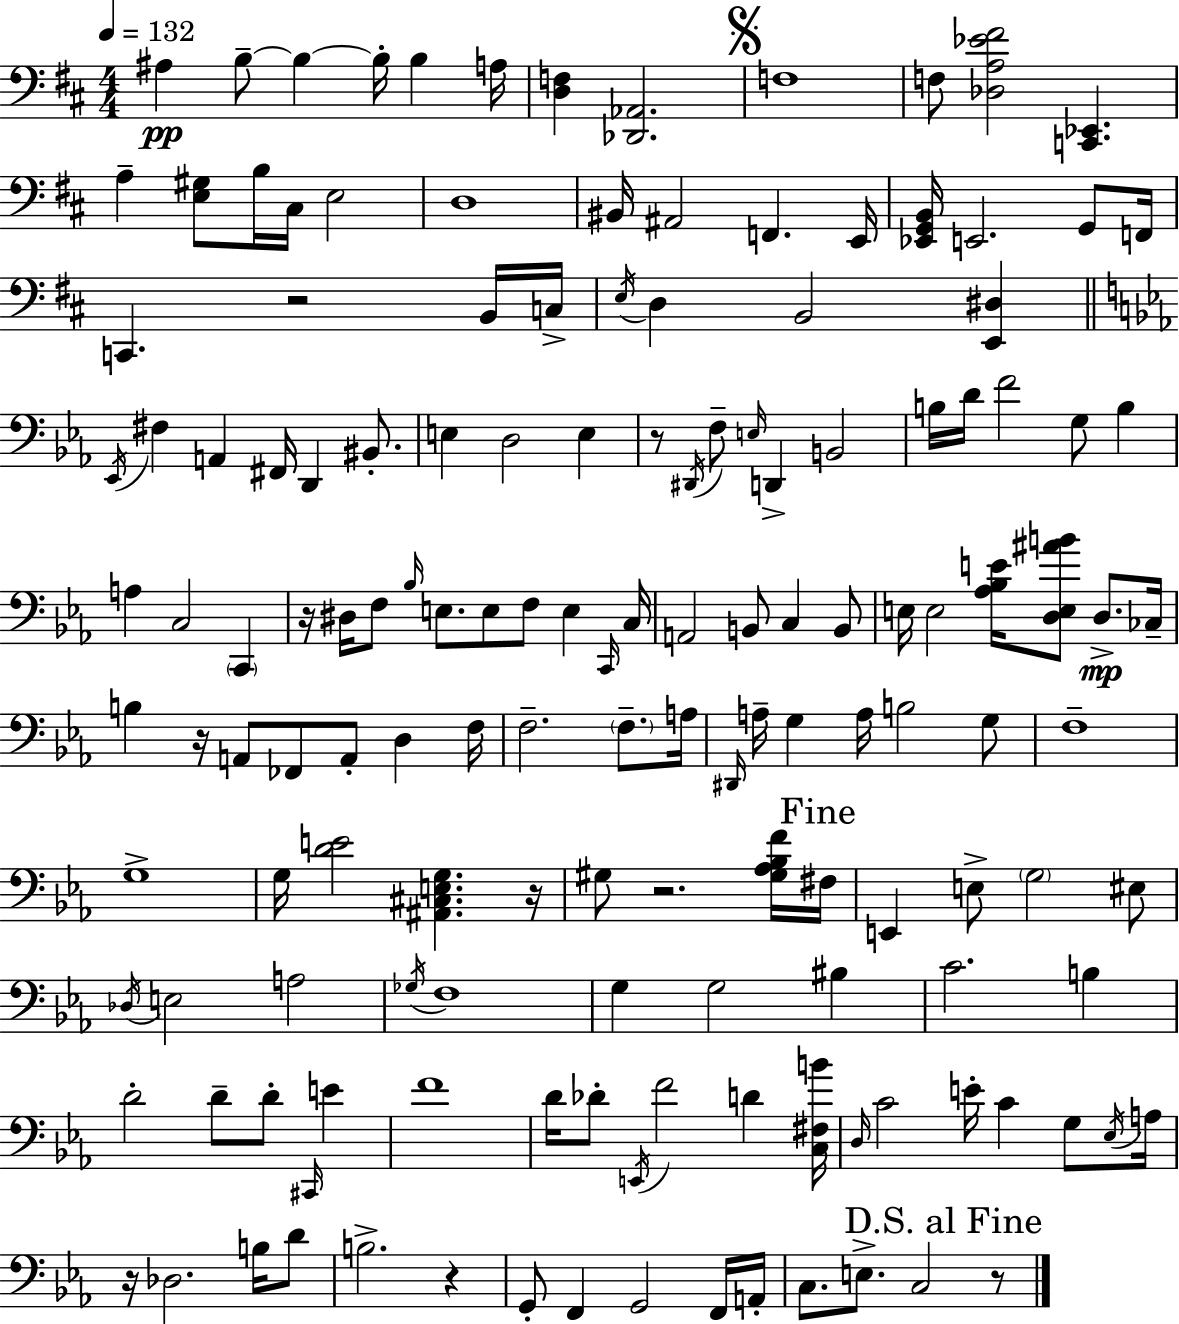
X:1
T:
M:4/4
L:1/8
Q:1/4=132
K:D clef=bass
!pp!^A,2 !tenuto!B,- B,2- .B,/2 B,2 =A,/2 | [D,=F,]2 [_D,,_A,,]6 !segno!| =F,8 | =F, [_D,A,_E^F]4 [=C,,_E,,]3 |
!tenuto!A,2 [E,^G,] B,/2 C,/2 E,4 | D,8 | ^B,,/2 ^A,,4 =F,,3 E,,/2 | [_E,,G,,B,,]/2 =E,,6 G,, =F,,/2 |
=C,,3 z4 B,,/2 !accent!=C,/2 | {/E,/2} D,2 B,,4 [E,,^D,]2 ||
K:Cm clef=bass
{/E,,/2} ^F,2 =A,,2 ^F,,/2 D,,2 .^B,,3/2 | =E,2 D,4 =E,2 | z {/^D,,/2} !tenuto!F, {=E,/2} !accent!=D,,2 =B,,4 | =B,/2 D/2 F4 G, =B,2 |
=A,2 C,4 C,,2 | z/2 ^D,/2 F, {B,/2} =E,3/2 =E, F, =E,2 {C,,/2} C,/2 | =A,,4 =B,, C,2 =B,, | =E,/2 =E,4 [A,B,=E]/2 [D,=E,^A=B] !mp!!accent!D,3/2 !tenuto!_C,/2 |
=B,2 z/2 =A,, _F,, .=A,, D,2 =F,/2 | !tenuto!F,6 !tenuto!F,3/2 =A,/2 | {^D,,/2} !tenuto!=A,/2 G,2 =A,/2 =B,4 G, | !tenuto!F,8 |
!accent!G,8 | G,/2 [D=E]4 [^A,,^C,=E,G,]3 z/2 | ^G, z6 [^G,A,B,F]/2 ^F,/2 "^Fine"| =E,,2 !accent!=E, G,4 ^E, |
{/_D,/2} =E,4 =A,4 | {/_G,/2} F,8 | G,2 G,4 ^B,2 | C6 =B,2 |
.D4 !tenuto!D .D {^C,,/2} =E2 | F8 | D/2 ._D {/=E,,/2} F4 =D2 [C,^F,=B]/2 | {D,/2} C4 .=E/2 C2 G, {/_E,/2} =A,/2 |
z/2 _D,6 =B,/2 =D | !accent!=B,6 z2 | .G,, F,,2 G,,4 F,,/2 .=A,,/2 | C,3/2 !accent!=E,3/2 C,4 z "^D.S. al Fine"|]